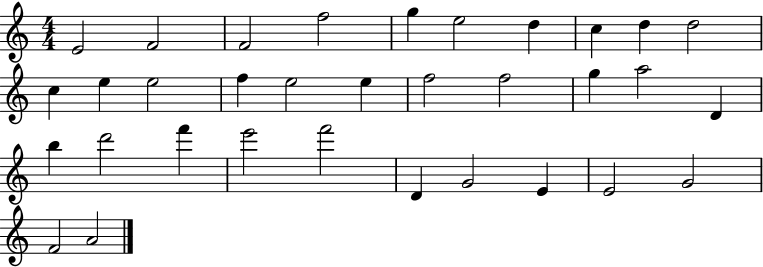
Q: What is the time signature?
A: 4/4